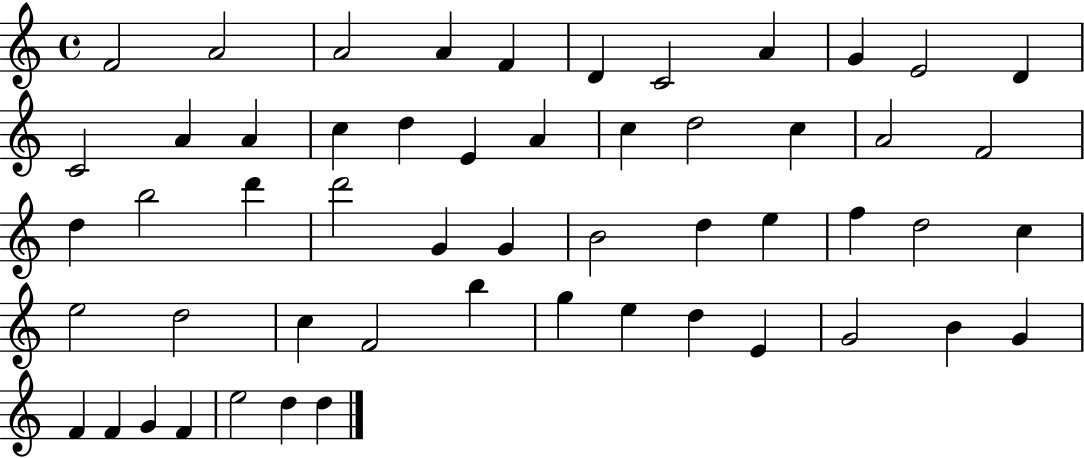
X:1
T:
M:C
L:1/8
K:C
F4 A4 | A4 A2 F2 | D2 C4 A2 | G2 E4 D2 |
C4 A2 A2 | c2 d2 E2 A2 | c2 d4 c2 | A4 F4 |
d2 b4 d'2 | d'4 G2 G2 | B4 d2 e2 | f2 d4 c2 |
e4 d4 | c2 F4 b2 | g2 e2 d2 E2 | G4 B2 G2 |
F2 F2 G2 F2 | e4 d2 d2 |]